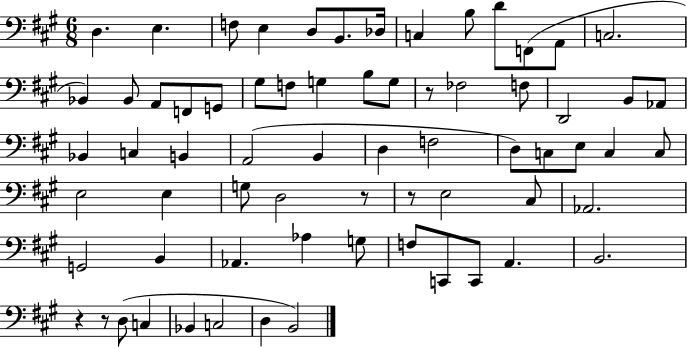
{
  \clef bass
  \numericTimeSignature
  \time 6/8
  \key a \major
  d4. e4. | f8 e4 d8 b,8. des16 | c4 b8 d'8 f,8( a,8 | c2. | \break bes,4) bes,8 a,8 f,8 g,8 | gis8 f8 g4 b8 g8 | r8 fes2 f8 | d,2 b,8 aes,8 | \break bes,4 c4 b,4 | a,2( b,4 | d4 f2 | d8) c8 e8 c4 c8 | \break e2 e4 | g8 d2 r8 | r8 e2 cis8 | aes,2. | \break g,2 b,4 | aes,4. aes4 g8 | f8 c,8 c,8 a,4. | b,2. | \break r4 r8 d8( c4 | bes,4 c2 | d4 b,2) | \bar "|."
}